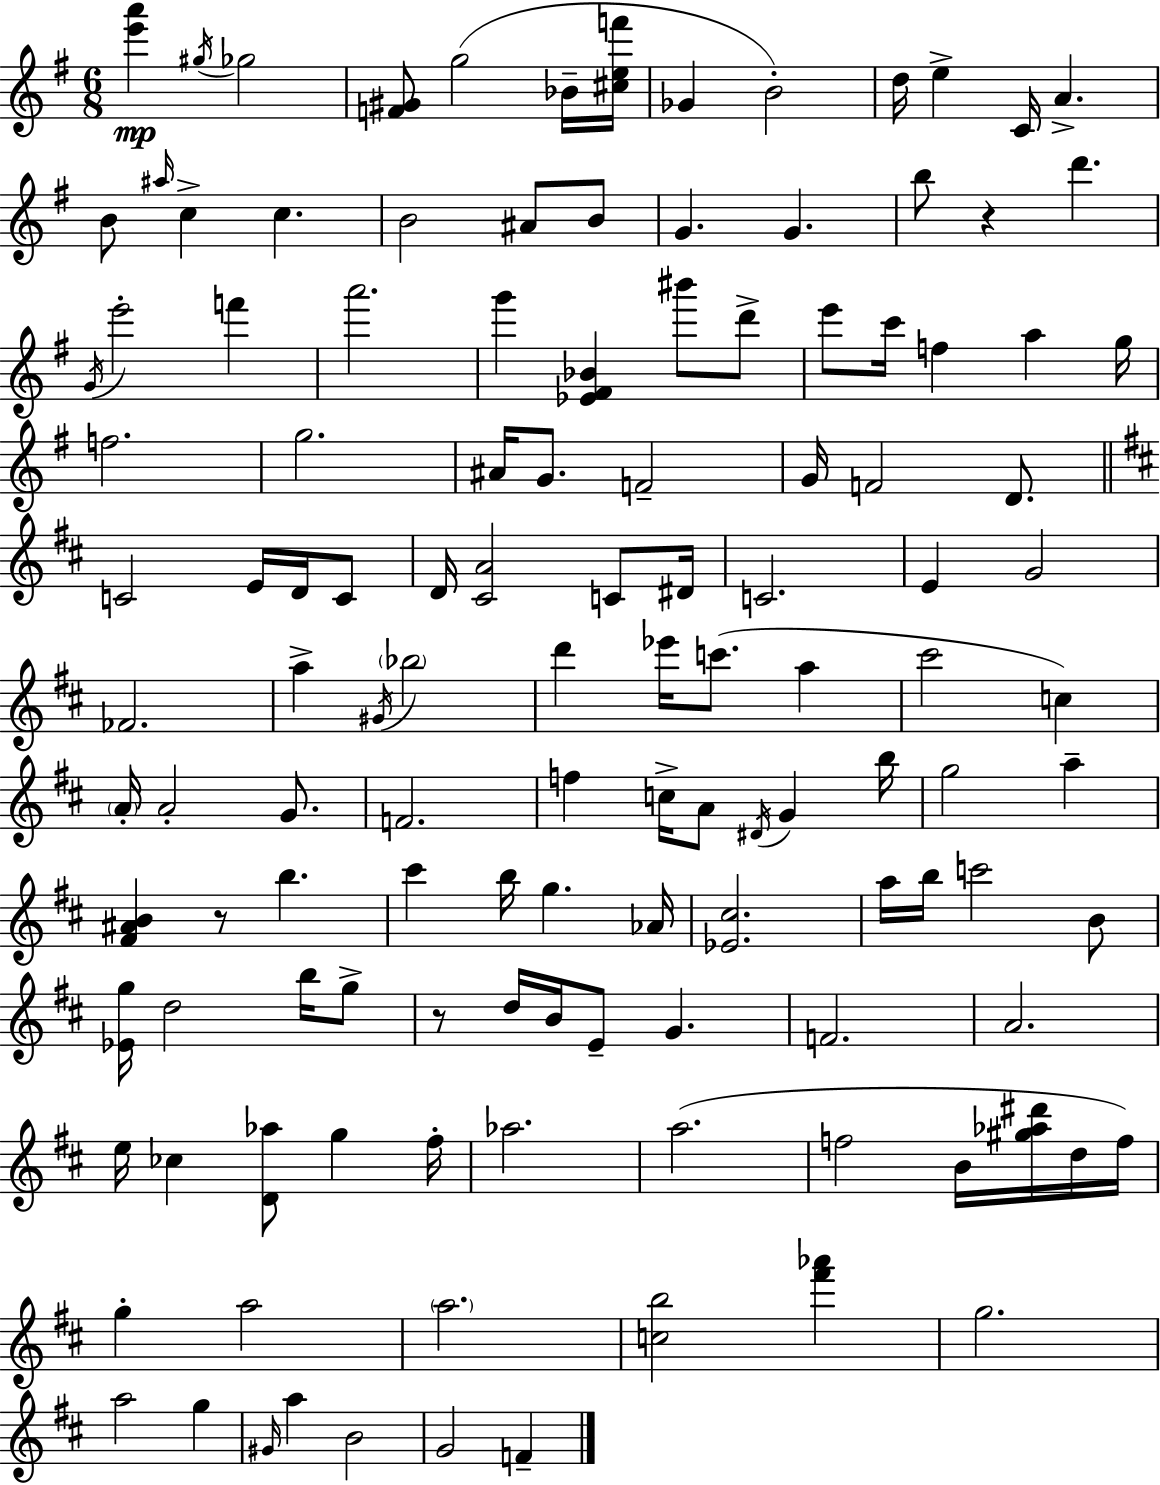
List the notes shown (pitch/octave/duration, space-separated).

[E6,A6]/q {G#5/s} Gb5/h [F4,G#4]/e G5/h Bb4/s [C#5,E5,F6]/s Gb4/q B4/h D5/s E5/q C4/s A4/q. B4/e {A#5/s} C5/q C5/q. B4/h A#4/e B4/e G4/q. G4/q. B5/e R/q D6/q. {G4/s} E6/h F6/q A6/h. G6/q [Eb4,F#4,Bb4]/q B#6/e D6/e E6/e C6/s F5/q A5/q G5/s F5/h. G5/h. A#4/s G4/e. F4/h G4/s F4/h D4/e. C4/h E4/s D4/s C4/e D4/s [C#4,A4]/h C4/e D#4/s C4/h. E4/q G4/h Fb4/h. A5/q {G#4/s} Bb5/h D6/q Eb6/s C6/e. A5/q C#6/h C5/q A4/s A4/h G4/e. F4/h. F5/q C5/s A4/e {D#4/s} G4/q B5/s G5/h A5/q [F#4,A#4,B4]/q R/e B5/q. C#6/q B5/s G5/q. Ab4/s [Eb4,C#5]/h. A5/s B5/s C6/h B4/e [Eb4,G5]/s D5/h B5/s G5/e R/e D5/s B4/s E4/e G4/q. F4/h. A4/h. E5/s Cb5/q [D4,Ab5]/e G5/q F#5/s Ab5/h. A5/h. F5/h B4/s [G#5,Ab5,D#6]/s D5/s F5/s G5/q A5/h A5/h. [C5,B5]/h [F#6,Ab6]/q G5/h. A5/h G5/q {G#4/s} A5/q B4/h G4/h F4/q